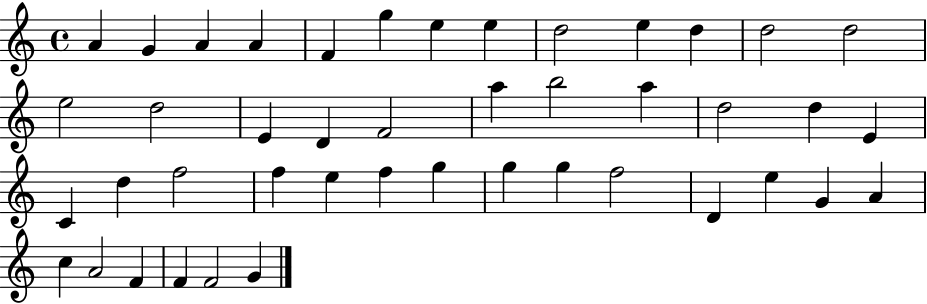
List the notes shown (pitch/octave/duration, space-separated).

A4/q G4/q A4/q A4/q F4/q G5/q E5/q E5/q D5/h E5/q D5/q D5/h D5/h E5/h D5/h E4/q D4/q F4/h A5/q B5/h A5/q D5/h D5/q E4/q C4/q D5/q F5/h F5/q E5/q F5/q G5/q G5/q G5/q F5/h D4/q E5/q G4/q A4/q C5/q A4/h F4/q F4/q F4/h G4/q